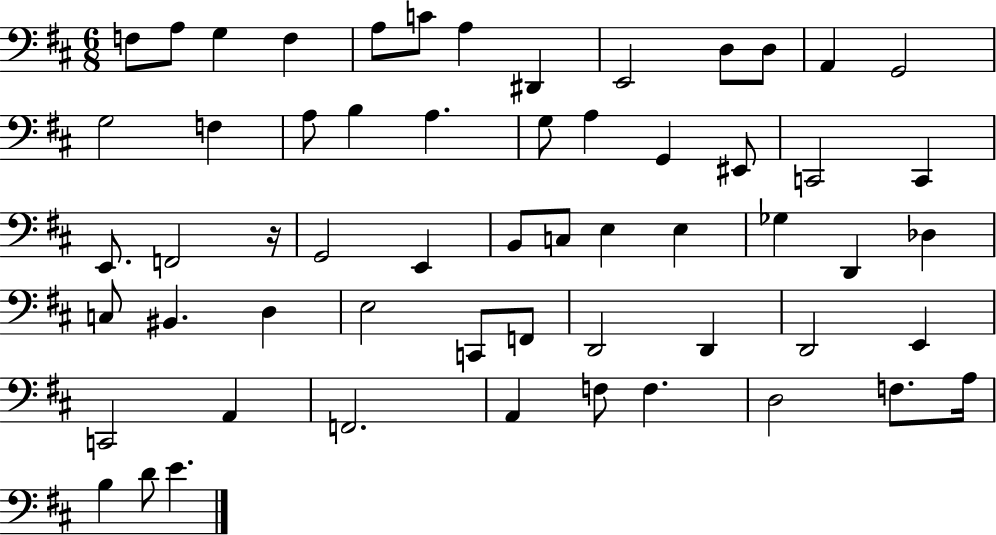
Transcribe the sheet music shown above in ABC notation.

X:1
T:
M:6/8
L:1/8
K:D clef=bass
=F, A, G,2 =F,2 | A, =C A,2 ^D,,2 | E,,4 D, D, | A,,2 G,,4 |
G,4 =F,2 | A, B,2 A,3 | G, A,2 G,,2 ^E,, | =C,,4 =C,,2 |
E,,3/2 =F,,4 z/2 | G,,4 E,,2 | B,, =C, E,2 E,2 | _G,2 D,,2 _D,2 |
=C, ^B,,3 D,2 | E,4 =C,, =F,, | D,,4 D,,2 | D,,4 E,,2 |
=C,,4 A,,2 | =F,,6 | A,,2 =F, =F,3 | D,4 =F,3/2 A,/2 |
B,2 D E3 |]